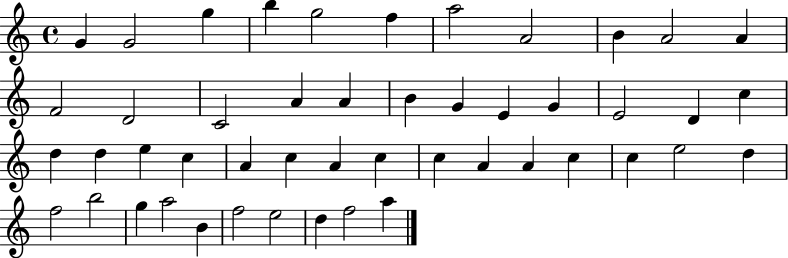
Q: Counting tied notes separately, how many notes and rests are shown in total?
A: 48